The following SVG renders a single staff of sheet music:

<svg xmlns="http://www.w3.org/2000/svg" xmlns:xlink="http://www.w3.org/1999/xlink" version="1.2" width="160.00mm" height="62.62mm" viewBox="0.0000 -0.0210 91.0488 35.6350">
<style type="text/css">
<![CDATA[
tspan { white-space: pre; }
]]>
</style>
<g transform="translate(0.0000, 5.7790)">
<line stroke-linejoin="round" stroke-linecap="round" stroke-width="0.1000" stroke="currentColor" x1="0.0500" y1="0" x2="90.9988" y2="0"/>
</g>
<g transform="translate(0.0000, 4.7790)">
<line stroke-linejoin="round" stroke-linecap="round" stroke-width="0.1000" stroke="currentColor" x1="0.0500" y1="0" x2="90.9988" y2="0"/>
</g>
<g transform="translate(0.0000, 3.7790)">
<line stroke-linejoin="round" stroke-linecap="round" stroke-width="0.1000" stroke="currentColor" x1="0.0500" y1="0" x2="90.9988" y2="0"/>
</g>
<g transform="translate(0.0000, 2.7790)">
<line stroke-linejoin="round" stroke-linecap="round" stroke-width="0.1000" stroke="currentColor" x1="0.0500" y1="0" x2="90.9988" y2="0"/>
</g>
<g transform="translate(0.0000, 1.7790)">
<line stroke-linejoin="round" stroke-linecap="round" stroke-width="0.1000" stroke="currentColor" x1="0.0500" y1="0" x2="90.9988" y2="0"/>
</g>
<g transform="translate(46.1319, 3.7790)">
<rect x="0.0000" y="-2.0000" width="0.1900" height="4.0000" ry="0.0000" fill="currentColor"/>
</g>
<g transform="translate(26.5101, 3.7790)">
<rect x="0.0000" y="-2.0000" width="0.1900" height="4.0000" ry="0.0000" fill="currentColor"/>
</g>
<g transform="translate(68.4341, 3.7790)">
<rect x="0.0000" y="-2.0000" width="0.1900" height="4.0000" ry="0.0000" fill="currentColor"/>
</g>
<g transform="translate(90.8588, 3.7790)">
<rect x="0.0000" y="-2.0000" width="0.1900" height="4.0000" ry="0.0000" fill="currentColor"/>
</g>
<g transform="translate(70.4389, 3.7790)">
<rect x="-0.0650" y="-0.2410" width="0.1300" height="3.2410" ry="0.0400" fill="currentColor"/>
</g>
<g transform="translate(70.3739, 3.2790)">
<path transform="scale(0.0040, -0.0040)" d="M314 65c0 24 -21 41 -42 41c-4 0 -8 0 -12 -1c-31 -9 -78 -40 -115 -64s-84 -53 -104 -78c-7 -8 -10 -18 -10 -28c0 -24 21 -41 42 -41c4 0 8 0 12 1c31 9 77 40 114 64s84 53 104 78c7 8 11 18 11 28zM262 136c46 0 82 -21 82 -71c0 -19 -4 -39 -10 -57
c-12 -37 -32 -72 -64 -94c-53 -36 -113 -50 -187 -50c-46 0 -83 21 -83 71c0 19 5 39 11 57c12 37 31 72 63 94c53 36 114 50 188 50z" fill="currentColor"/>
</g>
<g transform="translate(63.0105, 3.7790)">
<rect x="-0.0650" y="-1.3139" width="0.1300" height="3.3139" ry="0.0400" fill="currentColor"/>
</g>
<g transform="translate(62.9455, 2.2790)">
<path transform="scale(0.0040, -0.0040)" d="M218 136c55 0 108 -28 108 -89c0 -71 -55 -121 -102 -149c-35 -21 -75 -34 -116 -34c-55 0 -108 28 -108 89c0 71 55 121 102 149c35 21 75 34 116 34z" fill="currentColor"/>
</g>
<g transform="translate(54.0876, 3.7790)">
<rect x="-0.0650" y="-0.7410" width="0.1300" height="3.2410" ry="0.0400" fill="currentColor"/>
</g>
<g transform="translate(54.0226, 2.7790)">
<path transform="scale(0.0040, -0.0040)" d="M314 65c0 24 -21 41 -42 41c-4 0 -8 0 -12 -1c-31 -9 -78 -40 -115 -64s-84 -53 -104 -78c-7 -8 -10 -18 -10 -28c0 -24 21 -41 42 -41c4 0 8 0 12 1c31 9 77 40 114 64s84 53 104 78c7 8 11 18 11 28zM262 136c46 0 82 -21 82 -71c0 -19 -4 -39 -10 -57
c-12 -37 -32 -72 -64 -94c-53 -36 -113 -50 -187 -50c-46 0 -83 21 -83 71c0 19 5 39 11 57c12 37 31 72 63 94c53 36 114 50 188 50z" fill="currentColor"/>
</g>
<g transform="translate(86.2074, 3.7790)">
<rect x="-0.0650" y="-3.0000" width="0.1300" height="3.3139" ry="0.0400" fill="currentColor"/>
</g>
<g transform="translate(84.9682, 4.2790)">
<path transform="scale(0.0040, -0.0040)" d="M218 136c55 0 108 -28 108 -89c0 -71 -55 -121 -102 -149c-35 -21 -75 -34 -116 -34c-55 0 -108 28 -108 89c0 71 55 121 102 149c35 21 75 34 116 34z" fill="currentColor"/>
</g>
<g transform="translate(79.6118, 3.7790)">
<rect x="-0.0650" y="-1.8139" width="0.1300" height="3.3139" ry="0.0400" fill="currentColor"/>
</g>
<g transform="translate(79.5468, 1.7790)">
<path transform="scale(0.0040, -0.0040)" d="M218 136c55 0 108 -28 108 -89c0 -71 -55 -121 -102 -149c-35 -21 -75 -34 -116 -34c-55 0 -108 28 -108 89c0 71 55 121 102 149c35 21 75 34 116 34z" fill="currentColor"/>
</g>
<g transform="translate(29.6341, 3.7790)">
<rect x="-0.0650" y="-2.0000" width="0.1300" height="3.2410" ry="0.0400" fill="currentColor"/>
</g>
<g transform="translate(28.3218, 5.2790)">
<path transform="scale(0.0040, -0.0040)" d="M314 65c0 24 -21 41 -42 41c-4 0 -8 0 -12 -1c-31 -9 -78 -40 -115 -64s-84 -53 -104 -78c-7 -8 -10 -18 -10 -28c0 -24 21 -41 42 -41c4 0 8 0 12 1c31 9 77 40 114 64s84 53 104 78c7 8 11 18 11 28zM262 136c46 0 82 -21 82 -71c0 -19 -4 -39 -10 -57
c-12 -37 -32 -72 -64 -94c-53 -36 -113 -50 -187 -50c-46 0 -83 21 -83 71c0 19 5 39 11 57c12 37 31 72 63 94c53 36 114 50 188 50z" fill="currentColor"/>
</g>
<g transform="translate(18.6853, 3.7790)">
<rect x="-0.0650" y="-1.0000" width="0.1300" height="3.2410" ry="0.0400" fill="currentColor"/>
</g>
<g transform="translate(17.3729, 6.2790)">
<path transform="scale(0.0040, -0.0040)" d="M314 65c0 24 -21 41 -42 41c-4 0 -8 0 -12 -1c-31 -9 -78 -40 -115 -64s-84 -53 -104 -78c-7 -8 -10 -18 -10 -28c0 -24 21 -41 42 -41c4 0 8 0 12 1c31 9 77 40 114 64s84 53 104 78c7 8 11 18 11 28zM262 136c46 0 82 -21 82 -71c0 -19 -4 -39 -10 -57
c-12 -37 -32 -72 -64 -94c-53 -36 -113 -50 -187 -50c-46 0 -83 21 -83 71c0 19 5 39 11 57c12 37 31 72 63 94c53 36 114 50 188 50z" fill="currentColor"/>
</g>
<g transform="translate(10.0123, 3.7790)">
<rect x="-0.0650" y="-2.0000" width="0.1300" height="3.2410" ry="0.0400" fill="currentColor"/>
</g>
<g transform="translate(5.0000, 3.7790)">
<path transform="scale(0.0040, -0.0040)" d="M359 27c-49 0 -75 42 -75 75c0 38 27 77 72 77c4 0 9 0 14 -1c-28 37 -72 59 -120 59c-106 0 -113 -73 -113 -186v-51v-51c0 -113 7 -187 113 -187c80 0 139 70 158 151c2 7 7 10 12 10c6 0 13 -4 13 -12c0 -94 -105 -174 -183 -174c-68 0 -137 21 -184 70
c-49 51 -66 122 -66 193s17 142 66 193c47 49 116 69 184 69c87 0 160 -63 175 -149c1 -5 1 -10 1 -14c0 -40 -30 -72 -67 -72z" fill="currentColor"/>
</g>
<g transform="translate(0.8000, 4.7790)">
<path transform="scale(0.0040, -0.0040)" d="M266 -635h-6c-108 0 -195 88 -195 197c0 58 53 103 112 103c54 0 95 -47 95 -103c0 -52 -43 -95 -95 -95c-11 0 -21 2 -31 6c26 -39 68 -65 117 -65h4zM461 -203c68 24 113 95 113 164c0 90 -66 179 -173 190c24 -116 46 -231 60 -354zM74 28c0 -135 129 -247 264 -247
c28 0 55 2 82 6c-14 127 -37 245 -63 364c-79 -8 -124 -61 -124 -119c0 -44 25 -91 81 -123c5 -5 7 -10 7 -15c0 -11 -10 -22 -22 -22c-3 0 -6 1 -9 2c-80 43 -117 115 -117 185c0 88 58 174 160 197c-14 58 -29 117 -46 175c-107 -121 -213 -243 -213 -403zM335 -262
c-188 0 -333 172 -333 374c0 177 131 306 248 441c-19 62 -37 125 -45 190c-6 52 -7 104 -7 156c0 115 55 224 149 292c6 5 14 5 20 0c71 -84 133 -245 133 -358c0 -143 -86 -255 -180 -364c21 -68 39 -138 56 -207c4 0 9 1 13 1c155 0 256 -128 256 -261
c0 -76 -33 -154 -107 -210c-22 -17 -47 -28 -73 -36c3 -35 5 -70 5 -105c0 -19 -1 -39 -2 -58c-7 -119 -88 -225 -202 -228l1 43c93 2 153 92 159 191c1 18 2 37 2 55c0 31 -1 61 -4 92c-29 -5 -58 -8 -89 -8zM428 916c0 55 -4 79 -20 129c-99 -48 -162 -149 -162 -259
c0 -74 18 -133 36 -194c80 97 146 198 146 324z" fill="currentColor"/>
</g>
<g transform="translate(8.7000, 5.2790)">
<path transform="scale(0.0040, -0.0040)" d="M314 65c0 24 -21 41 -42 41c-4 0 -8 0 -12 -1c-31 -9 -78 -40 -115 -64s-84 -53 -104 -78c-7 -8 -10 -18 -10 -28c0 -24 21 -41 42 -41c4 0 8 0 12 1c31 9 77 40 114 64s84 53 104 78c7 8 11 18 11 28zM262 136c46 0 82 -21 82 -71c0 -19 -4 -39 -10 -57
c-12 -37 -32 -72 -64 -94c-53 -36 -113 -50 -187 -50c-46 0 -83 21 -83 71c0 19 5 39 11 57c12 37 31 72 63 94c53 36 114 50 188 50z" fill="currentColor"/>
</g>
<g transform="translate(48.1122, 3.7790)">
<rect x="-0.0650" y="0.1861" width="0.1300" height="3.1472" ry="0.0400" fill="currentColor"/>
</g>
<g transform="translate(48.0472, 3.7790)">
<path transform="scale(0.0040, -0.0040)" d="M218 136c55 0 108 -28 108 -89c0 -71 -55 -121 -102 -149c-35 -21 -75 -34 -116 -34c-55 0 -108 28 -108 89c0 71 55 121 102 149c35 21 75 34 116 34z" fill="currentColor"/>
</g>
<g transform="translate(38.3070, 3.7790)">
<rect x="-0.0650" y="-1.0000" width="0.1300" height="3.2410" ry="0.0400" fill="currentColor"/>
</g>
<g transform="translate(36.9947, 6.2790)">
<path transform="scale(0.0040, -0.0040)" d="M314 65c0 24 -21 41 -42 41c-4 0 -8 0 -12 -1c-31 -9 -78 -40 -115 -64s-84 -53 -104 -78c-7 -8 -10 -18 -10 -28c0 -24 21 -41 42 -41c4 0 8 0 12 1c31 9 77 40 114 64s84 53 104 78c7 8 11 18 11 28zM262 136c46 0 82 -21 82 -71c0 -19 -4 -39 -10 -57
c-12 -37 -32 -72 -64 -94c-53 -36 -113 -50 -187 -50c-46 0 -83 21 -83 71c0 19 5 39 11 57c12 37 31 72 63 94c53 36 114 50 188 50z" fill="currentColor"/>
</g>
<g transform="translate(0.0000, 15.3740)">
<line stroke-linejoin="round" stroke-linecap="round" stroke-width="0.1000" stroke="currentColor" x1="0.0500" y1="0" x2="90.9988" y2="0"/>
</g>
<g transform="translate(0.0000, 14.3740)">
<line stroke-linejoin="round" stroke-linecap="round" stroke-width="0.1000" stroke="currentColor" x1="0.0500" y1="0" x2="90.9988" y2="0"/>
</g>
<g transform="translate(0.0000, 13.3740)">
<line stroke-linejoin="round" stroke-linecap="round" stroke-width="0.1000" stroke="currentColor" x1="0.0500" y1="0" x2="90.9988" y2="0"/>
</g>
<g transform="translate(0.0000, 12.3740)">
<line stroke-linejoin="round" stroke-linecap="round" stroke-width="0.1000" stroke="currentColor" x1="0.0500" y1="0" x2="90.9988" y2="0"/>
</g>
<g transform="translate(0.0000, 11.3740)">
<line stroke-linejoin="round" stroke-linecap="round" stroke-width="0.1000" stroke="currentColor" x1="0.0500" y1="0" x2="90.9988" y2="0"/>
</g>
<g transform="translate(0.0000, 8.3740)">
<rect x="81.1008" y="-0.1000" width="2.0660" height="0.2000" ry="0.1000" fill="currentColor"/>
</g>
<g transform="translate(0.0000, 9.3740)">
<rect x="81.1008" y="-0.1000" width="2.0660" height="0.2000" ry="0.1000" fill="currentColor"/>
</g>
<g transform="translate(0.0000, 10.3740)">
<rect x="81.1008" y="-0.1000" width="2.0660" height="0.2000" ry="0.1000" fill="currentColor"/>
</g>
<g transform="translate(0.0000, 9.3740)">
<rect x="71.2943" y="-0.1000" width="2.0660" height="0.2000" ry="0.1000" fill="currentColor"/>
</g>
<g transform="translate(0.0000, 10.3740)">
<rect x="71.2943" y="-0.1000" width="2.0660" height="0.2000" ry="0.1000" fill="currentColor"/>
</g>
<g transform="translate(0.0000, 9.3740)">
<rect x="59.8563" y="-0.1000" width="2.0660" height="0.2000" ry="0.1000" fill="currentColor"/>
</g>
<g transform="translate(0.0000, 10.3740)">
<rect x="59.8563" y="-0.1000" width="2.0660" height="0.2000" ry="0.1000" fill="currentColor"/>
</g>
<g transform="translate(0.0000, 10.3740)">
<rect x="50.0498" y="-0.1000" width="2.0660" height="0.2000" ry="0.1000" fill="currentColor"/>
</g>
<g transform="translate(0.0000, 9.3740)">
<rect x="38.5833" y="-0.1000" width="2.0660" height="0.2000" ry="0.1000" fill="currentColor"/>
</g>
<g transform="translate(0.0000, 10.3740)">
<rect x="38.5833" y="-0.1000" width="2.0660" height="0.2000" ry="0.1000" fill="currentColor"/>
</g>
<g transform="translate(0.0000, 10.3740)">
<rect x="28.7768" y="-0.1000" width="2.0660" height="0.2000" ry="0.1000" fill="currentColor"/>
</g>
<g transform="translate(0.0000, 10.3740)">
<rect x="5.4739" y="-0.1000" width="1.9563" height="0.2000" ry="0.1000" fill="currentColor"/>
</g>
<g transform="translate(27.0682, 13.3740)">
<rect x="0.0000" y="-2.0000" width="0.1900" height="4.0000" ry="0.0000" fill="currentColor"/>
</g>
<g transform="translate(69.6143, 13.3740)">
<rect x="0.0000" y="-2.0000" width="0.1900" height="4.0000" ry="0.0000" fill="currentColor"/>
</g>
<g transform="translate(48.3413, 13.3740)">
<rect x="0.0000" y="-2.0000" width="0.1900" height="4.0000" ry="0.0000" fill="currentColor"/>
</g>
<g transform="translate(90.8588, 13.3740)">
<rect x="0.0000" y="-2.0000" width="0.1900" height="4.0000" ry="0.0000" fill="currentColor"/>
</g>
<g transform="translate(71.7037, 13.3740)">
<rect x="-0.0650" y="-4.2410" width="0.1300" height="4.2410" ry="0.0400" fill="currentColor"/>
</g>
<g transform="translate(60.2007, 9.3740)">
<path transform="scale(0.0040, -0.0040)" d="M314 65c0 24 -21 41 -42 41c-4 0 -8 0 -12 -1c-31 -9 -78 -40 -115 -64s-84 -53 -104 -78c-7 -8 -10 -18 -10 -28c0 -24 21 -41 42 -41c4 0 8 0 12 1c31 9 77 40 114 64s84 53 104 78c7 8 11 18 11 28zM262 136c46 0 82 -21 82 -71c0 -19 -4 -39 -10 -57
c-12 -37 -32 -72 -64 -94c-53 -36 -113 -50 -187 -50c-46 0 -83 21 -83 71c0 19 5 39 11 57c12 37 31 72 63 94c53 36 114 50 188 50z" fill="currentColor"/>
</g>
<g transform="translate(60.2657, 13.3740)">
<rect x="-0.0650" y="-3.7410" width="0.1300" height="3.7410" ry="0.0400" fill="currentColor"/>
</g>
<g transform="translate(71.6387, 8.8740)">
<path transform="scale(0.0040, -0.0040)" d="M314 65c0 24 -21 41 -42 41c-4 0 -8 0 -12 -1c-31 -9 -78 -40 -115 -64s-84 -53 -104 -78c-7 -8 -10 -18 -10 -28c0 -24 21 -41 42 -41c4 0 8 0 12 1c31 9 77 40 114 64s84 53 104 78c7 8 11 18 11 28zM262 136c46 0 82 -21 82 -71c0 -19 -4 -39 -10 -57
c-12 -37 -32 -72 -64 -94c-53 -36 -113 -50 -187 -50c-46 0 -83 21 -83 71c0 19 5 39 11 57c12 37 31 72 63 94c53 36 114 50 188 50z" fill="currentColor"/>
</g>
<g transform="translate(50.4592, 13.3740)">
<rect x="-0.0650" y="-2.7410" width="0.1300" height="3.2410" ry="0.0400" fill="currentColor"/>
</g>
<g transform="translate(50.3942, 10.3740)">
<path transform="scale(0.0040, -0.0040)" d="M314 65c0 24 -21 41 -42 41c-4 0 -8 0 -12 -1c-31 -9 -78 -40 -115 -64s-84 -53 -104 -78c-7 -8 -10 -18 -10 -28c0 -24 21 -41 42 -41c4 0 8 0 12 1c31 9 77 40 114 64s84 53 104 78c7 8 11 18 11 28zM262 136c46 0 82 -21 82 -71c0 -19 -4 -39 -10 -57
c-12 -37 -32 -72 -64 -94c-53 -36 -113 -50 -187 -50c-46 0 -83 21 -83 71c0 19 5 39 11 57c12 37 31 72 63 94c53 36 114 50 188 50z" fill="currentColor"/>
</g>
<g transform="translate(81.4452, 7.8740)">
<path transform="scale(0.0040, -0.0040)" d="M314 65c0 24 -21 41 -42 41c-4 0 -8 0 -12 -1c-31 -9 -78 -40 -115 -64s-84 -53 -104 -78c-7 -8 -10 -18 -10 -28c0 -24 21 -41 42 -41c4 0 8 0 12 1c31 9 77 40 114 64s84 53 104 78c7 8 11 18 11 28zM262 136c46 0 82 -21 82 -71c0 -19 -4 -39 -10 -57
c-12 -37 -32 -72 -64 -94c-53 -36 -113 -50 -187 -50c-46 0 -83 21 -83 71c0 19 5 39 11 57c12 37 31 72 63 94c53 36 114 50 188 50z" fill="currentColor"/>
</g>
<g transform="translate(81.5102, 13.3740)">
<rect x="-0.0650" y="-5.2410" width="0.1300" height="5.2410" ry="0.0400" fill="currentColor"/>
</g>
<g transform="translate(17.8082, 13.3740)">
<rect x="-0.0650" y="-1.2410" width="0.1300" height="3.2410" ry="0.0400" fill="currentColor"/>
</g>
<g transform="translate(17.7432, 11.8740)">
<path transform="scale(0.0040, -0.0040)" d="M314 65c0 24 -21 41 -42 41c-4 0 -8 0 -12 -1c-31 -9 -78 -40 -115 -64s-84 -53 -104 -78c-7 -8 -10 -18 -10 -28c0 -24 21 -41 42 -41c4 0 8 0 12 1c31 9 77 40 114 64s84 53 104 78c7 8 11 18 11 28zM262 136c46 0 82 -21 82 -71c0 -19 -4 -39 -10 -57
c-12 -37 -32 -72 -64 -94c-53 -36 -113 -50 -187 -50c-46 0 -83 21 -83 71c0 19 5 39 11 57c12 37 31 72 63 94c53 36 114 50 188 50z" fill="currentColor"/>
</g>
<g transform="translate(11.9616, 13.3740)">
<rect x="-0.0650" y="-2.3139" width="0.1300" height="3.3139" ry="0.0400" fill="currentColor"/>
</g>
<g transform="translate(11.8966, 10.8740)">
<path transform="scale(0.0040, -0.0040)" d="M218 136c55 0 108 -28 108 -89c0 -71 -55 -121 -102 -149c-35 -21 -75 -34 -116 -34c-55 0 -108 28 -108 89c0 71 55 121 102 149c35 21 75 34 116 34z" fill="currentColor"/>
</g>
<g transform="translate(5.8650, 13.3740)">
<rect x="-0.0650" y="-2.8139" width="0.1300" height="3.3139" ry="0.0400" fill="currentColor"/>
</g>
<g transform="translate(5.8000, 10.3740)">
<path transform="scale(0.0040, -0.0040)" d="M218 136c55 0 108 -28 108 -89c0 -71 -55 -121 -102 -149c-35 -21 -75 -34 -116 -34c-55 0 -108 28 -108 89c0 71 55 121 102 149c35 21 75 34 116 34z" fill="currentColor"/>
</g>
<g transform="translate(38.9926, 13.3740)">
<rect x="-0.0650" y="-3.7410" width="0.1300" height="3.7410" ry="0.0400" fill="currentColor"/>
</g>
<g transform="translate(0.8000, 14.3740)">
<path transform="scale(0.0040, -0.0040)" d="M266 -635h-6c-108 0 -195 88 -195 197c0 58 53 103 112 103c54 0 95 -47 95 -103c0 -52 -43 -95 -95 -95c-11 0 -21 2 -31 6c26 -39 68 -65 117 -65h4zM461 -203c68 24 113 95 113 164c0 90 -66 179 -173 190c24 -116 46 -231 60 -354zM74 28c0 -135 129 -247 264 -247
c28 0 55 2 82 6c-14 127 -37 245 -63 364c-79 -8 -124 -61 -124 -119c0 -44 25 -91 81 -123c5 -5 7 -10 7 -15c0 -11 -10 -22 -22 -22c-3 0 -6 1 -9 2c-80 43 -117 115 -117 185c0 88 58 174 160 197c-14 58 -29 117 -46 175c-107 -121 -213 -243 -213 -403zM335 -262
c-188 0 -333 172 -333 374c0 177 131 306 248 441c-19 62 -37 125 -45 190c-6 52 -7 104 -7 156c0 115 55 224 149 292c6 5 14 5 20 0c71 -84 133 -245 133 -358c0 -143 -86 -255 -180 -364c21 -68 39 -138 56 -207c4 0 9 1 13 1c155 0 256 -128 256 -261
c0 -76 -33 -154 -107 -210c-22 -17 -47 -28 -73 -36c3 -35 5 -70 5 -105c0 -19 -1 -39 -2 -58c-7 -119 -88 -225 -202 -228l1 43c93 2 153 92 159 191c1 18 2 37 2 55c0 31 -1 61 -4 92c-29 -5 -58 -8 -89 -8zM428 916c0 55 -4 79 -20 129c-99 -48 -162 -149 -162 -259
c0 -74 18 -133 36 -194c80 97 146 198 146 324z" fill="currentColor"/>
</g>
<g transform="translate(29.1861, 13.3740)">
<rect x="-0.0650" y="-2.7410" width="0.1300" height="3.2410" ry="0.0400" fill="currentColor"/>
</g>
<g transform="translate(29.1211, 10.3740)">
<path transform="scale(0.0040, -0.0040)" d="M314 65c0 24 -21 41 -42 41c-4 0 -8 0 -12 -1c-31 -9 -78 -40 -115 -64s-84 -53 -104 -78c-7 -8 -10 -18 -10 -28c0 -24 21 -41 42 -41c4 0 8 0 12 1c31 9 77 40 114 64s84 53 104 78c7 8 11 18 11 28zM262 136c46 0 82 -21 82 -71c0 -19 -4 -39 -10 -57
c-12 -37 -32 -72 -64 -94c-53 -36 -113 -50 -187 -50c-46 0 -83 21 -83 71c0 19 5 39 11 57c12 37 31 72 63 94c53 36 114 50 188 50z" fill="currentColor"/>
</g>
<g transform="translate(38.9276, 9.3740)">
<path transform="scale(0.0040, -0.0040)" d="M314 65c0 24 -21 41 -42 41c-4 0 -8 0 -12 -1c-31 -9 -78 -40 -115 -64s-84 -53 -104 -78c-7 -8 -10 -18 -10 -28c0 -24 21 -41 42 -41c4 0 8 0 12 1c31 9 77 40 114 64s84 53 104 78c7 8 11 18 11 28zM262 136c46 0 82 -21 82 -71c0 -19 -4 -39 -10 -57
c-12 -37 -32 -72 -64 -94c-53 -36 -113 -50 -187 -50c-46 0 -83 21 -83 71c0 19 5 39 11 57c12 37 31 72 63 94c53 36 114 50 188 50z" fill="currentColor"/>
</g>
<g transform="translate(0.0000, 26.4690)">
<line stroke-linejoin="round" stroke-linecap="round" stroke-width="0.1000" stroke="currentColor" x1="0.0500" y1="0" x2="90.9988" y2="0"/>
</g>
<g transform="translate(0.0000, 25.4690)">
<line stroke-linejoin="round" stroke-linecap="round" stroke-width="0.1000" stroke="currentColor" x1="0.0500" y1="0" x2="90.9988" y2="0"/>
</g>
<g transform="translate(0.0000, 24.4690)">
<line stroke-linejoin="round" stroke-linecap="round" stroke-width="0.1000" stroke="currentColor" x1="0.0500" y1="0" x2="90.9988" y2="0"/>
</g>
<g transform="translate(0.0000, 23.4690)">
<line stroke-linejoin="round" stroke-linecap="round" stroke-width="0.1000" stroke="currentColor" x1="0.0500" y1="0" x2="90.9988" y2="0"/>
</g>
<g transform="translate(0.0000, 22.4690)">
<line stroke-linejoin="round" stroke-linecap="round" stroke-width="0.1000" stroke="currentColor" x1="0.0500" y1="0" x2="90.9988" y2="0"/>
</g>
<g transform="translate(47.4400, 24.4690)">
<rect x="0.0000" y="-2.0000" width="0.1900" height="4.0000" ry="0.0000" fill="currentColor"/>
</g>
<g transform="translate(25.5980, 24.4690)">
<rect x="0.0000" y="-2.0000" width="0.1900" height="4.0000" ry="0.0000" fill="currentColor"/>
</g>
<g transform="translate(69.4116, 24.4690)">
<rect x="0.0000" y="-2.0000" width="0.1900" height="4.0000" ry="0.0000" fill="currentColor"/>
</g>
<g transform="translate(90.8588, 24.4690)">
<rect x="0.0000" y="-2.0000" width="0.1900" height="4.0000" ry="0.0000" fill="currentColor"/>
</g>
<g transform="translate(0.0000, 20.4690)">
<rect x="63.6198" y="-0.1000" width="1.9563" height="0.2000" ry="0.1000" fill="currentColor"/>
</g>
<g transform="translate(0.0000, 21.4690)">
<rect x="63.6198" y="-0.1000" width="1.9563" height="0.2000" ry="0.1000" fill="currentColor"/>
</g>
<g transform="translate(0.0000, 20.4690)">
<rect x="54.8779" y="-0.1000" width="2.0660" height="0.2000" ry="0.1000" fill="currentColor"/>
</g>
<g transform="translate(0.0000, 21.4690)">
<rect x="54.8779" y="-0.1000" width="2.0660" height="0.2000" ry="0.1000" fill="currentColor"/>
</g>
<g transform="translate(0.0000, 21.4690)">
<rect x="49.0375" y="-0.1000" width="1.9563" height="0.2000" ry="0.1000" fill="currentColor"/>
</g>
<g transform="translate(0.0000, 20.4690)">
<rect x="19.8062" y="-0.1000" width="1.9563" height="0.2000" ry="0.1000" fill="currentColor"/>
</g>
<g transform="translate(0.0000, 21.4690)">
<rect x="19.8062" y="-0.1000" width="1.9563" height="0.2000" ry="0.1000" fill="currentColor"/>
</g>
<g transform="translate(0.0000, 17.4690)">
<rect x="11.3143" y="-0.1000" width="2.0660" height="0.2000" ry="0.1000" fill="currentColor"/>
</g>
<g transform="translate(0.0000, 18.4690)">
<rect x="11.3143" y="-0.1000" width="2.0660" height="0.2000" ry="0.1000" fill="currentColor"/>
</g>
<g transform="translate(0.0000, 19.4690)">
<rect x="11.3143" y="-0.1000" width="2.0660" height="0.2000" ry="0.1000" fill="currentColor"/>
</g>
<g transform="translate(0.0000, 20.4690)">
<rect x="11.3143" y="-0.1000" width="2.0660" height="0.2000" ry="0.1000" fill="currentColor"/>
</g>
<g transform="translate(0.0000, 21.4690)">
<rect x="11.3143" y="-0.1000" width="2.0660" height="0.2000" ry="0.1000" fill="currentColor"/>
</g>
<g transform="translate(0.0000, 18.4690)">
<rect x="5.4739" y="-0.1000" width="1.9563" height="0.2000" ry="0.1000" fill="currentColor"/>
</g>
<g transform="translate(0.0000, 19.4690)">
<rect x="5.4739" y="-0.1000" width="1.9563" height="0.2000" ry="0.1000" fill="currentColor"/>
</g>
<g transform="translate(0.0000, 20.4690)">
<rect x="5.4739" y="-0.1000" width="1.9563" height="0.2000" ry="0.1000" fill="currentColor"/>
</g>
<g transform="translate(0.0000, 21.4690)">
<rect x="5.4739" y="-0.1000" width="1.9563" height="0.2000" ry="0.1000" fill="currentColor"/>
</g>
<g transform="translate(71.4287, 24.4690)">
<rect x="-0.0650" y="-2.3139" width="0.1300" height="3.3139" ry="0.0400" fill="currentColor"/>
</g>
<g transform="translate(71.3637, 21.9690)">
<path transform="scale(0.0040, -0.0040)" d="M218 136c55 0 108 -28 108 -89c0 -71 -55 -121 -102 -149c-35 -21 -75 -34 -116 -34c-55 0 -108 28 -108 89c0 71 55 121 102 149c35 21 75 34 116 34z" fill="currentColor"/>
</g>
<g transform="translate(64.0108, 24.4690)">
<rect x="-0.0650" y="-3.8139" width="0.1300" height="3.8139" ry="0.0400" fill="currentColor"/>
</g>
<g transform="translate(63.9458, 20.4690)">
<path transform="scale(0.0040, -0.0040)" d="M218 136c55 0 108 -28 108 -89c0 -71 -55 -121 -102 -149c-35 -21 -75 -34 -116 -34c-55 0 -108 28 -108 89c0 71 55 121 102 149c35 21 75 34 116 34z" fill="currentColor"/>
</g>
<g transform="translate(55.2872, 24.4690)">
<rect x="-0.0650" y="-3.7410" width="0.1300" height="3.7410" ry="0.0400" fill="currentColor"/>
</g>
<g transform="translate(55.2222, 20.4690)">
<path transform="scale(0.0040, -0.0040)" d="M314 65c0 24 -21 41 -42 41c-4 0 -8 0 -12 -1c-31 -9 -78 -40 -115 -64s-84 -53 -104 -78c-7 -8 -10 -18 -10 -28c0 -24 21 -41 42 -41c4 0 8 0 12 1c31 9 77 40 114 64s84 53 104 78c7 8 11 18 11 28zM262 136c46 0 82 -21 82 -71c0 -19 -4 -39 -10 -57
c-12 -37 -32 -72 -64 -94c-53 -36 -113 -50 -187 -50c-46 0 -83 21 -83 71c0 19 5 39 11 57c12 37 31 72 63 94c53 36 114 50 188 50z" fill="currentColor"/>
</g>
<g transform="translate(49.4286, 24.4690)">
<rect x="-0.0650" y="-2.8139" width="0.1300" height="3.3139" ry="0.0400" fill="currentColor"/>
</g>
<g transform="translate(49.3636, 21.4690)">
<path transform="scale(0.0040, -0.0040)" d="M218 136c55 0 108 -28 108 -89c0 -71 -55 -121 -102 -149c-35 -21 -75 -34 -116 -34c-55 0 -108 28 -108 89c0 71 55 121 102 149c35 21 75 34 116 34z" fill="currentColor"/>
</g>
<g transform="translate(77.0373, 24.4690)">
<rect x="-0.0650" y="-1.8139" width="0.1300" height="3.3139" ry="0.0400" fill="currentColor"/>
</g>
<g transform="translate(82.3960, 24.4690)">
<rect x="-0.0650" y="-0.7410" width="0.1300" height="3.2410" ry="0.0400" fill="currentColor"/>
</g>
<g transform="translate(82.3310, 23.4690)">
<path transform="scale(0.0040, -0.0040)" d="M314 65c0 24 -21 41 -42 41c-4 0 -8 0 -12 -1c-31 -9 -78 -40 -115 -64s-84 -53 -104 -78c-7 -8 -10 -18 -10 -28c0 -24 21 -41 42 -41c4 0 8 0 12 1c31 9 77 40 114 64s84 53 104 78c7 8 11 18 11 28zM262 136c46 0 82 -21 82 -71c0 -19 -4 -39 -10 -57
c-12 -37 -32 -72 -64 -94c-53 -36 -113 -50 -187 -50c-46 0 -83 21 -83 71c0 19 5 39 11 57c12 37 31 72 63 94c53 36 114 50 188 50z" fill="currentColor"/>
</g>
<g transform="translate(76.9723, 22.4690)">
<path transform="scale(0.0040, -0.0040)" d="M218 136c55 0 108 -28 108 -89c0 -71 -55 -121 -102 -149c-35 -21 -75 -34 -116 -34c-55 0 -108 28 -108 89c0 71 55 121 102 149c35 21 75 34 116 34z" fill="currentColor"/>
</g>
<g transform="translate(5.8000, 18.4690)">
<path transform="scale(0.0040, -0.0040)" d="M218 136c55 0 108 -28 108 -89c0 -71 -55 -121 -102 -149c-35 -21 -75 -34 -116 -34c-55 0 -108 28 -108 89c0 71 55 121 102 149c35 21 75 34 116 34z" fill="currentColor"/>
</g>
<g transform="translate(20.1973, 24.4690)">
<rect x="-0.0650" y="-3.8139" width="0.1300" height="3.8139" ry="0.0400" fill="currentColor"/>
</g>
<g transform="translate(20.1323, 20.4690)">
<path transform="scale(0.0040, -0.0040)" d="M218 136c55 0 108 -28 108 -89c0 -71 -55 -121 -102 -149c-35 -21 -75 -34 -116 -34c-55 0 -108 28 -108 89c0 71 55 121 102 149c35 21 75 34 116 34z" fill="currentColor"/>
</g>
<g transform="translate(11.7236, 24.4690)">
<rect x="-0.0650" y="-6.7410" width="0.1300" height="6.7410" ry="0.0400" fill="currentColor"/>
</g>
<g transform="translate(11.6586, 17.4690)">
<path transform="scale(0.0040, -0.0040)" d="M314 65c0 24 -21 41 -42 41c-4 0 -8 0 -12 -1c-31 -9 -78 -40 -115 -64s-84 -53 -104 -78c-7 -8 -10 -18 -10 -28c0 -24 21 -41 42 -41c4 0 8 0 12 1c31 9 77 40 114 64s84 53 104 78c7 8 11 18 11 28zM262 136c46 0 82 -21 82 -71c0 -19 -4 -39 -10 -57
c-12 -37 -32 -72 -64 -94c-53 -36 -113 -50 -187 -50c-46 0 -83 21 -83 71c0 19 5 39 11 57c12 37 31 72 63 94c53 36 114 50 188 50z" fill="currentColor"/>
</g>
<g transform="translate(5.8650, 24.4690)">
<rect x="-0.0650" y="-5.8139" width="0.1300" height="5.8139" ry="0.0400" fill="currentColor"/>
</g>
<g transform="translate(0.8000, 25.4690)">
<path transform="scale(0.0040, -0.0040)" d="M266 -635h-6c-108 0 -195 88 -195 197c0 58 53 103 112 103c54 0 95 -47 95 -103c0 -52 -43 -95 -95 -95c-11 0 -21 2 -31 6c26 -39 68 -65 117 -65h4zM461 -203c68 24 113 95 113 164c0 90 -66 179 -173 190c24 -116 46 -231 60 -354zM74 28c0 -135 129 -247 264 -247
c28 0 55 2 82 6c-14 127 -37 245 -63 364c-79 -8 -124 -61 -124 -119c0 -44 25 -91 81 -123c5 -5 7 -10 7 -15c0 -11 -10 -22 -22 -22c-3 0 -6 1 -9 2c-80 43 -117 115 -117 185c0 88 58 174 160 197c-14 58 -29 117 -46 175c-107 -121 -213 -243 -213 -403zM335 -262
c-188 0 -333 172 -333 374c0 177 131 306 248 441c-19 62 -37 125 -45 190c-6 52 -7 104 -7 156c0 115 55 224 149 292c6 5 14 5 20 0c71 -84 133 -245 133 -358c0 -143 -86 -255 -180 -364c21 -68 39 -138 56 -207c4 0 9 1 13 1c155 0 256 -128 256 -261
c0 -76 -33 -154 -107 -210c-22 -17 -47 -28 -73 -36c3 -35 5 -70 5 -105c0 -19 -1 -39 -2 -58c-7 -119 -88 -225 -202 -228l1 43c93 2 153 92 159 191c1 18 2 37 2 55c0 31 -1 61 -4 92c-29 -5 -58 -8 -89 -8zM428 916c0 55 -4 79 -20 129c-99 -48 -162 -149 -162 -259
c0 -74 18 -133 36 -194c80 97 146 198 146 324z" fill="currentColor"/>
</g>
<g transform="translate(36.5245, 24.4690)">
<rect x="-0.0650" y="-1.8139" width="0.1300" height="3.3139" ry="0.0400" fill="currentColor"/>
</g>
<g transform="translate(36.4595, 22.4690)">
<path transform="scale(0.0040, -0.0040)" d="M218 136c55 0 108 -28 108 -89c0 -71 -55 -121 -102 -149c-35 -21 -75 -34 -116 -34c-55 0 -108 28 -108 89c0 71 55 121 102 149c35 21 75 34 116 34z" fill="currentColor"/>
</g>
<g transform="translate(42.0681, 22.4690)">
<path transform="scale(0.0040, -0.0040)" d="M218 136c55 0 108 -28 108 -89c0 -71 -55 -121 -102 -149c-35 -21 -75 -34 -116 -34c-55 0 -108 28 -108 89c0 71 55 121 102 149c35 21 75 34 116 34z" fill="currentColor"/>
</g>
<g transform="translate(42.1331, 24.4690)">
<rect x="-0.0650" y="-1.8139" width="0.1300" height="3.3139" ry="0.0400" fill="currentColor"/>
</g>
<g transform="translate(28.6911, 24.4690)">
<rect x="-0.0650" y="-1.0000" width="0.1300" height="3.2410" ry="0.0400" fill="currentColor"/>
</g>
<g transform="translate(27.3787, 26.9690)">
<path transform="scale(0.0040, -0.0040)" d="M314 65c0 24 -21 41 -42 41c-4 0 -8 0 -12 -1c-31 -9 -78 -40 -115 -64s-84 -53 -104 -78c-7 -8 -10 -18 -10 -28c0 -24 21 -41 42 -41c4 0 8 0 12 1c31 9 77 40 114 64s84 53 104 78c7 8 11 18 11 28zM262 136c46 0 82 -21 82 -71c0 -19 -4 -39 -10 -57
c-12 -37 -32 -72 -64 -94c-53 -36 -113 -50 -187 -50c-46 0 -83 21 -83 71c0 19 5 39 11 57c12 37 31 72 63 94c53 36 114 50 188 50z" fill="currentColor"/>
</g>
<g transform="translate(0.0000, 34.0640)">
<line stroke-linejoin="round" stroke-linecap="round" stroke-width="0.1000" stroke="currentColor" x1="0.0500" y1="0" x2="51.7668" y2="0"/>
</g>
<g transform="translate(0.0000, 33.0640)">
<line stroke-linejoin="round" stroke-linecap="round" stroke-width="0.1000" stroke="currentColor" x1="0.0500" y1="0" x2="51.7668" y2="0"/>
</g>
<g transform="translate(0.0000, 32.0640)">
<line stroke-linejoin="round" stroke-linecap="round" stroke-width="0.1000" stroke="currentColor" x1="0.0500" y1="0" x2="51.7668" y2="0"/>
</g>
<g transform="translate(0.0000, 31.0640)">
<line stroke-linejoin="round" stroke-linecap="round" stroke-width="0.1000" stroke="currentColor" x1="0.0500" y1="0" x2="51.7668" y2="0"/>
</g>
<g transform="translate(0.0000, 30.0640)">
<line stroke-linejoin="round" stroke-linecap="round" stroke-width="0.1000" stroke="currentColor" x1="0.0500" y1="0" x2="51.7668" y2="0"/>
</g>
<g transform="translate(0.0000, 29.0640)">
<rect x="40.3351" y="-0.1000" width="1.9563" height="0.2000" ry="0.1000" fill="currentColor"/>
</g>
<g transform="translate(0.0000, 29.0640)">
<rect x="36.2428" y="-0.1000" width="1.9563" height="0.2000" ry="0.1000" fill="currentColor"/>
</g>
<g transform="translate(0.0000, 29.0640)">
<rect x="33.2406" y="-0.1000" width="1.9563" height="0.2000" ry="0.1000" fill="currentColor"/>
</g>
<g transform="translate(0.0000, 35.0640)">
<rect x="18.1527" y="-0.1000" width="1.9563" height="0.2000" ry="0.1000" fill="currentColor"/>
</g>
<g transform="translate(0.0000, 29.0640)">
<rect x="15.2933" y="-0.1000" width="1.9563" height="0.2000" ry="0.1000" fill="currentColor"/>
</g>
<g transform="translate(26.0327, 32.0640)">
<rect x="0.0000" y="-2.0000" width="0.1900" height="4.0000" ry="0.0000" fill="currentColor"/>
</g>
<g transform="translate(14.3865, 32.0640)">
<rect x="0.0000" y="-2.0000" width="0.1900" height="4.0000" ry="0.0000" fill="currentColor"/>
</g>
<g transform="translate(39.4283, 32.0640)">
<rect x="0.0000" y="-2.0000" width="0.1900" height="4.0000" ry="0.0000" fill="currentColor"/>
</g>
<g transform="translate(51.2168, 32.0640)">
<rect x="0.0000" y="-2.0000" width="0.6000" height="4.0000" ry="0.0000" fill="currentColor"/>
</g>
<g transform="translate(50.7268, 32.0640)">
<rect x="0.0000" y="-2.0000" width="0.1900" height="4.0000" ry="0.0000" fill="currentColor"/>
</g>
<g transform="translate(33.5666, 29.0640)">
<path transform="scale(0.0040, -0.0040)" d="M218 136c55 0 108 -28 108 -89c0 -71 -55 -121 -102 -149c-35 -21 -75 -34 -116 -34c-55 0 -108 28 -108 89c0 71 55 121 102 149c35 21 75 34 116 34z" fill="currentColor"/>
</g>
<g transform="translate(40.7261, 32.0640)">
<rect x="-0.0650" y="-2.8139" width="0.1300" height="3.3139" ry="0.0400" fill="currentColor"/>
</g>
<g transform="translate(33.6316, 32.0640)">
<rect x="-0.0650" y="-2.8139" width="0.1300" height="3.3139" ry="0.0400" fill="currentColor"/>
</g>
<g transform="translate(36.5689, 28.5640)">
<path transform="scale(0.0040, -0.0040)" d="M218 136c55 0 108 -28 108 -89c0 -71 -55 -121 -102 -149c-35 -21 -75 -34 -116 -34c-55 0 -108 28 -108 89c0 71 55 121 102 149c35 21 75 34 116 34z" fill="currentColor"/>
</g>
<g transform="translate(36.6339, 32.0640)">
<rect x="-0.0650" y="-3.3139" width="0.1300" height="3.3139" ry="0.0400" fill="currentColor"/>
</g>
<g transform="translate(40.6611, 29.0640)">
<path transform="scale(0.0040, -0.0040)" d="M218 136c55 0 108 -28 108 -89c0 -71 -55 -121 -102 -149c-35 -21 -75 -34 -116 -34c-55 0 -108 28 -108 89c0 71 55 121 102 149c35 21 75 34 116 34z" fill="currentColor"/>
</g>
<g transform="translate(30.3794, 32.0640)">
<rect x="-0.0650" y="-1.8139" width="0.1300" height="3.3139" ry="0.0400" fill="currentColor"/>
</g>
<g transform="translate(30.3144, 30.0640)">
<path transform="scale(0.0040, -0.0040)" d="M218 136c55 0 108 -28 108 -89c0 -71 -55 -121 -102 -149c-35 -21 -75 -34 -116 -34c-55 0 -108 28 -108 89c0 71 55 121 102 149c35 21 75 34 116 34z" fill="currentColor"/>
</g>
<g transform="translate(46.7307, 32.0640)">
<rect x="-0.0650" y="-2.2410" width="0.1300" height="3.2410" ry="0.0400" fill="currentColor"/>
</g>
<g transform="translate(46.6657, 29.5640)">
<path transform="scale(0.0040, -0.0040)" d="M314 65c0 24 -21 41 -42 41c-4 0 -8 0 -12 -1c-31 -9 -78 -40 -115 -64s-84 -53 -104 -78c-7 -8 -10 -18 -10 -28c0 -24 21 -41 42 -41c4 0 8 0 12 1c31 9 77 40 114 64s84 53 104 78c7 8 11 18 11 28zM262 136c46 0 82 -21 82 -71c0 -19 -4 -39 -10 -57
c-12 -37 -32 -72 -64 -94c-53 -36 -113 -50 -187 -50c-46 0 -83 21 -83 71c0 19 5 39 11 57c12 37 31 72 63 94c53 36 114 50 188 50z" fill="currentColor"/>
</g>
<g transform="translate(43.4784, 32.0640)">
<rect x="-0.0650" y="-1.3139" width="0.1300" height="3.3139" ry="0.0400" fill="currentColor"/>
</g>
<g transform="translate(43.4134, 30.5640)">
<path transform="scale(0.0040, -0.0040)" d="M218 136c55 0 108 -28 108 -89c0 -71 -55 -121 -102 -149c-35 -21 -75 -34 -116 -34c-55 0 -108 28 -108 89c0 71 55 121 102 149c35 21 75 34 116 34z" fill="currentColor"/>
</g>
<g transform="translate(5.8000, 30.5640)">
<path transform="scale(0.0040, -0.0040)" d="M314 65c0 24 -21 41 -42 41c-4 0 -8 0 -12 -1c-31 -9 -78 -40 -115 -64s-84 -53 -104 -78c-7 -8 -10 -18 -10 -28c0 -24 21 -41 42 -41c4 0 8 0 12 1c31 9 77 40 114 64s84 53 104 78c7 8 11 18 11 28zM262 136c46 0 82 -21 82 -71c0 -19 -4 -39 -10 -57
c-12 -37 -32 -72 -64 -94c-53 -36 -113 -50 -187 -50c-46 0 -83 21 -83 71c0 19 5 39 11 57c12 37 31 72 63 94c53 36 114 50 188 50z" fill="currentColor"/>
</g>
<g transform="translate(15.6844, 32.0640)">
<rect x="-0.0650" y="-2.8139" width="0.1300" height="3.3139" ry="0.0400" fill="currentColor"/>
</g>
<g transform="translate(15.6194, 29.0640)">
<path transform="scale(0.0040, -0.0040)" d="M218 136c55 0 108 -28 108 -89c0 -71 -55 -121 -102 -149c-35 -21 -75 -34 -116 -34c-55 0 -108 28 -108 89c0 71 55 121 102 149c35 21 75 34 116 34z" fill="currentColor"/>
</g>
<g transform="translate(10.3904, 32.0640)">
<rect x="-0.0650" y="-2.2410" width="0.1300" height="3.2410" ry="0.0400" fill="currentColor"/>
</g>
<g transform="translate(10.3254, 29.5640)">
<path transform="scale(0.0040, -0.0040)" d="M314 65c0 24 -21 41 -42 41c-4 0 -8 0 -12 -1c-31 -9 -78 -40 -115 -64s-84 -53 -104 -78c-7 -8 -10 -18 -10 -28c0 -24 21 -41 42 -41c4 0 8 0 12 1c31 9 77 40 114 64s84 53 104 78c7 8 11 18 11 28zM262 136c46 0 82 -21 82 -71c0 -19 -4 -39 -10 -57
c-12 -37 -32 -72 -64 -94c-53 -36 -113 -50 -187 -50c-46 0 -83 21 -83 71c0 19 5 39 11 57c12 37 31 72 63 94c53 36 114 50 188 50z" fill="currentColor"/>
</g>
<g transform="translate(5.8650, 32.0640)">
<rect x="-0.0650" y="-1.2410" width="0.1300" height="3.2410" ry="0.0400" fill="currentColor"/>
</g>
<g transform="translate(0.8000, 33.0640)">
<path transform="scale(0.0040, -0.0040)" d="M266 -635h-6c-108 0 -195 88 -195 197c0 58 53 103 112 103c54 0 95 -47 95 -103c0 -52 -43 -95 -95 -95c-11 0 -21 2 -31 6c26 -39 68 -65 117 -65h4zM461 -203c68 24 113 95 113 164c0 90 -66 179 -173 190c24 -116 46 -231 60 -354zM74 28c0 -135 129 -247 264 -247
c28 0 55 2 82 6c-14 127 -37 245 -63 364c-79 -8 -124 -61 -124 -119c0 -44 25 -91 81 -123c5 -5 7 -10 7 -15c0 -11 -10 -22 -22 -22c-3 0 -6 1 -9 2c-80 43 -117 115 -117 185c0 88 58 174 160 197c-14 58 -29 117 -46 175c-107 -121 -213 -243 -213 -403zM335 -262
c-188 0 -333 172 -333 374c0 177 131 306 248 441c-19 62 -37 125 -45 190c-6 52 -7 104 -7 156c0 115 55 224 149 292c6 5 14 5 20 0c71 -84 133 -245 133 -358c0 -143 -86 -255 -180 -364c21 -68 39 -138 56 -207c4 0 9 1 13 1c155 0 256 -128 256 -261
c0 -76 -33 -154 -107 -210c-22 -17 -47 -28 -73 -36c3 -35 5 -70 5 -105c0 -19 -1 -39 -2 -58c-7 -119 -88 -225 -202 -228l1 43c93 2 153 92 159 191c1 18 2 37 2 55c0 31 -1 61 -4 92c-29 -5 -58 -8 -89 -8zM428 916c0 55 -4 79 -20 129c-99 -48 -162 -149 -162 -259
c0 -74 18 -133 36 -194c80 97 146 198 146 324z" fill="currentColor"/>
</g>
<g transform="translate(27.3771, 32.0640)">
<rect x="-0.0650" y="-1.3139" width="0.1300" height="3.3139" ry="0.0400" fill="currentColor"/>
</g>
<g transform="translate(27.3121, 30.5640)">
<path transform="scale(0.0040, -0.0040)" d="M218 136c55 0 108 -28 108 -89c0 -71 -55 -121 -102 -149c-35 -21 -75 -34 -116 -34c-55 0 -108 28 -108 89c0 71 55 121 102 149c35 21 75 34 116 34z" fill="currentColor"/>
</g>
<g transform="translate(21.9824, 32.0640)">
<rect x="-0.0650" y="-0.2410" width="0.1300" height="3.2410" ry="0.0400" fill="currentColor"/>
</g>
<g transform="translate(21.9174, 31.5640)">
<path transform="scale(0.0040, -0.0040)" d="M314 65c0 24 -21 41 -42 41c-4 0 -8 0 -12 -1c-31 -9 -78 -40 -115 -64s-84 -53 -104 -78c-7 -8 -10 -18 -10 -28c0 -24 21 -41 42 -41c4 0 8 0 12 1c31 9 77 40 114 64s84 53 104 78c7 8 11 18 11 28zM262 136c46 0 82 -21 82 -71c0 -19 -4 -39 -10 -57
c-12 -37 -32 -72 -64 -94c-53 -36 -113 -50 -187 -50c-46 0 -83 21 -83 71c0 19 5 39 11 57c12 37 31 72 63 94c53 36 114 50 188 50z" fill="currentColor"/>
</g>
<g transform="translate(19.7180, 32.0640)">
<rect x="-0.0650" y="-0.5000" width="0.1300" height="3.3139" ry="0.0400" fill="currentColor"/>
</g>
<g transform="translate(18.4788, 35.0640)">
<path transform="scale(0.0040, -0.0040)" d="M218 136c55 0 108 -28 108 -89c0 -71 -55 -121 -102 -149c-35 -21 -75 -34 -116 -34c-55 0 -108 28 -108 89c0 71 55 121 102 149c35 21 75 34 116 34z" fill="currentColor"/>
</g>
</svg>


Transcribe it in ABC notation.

X:1
T:
M:C
L:1/8
K:C
F4 D4 | F4 D4 | B2 d4 e2 | c4 f2 A2 |
a2 g2 e4 | a4 c'4 | a4 c'4 | d'4 f'4 |
g'2 b'4 c'2 | D4 f2 f2 | a2 c'4 c'2 | g2 f2 d4 |
e4 g4 | a2 C2 c4 | e2 f2 a2 b2 | a2 e2 g4 |]